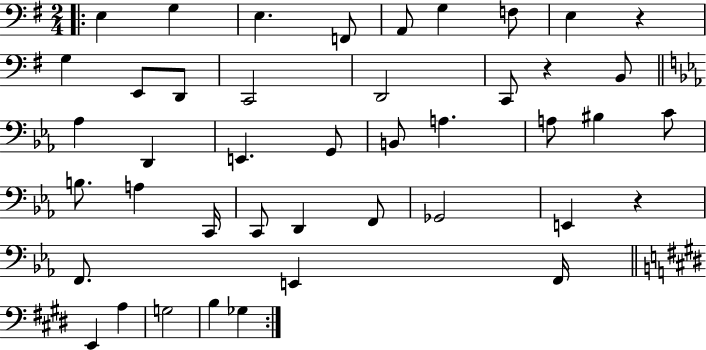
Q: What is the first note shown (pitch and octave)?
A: E3